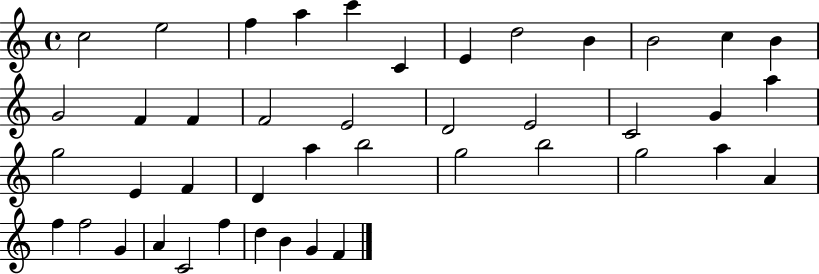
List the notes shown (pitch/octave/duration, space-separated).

C5/h E5/h F5/q A5/q C6/q C4/q E4/q D5/h B4/q B4/h C5/q B4/q G4/h F4/q F4/q F4/h E4/h D4/h E4/h C4/h G4/q A5/q G5/h E4/q F4/q D4/q A5/q B5/h G5/h B5/h G5/h A5/q A4/q F5/q F5/h G4/q A4/q C4/h F5/q D5/q B4/q G4/q F4/q